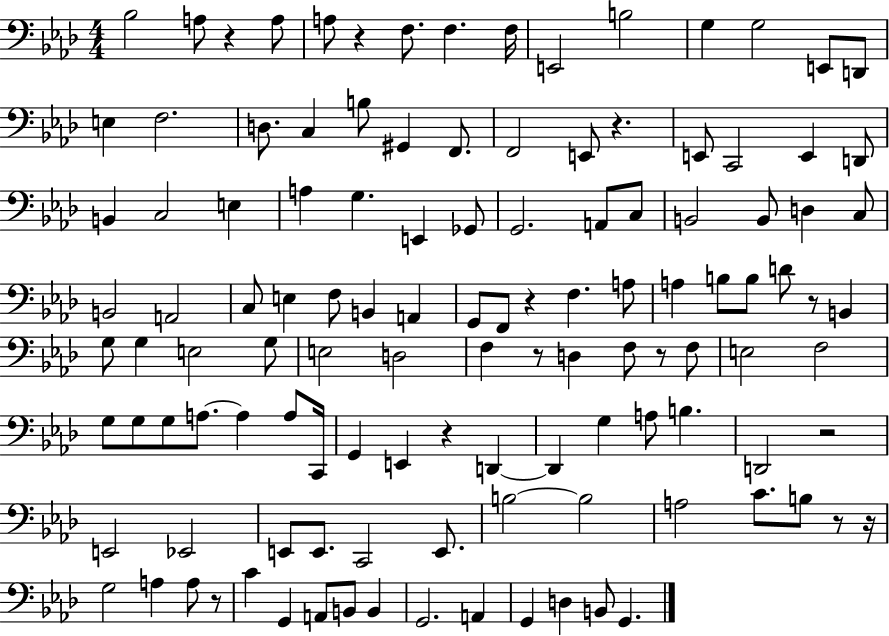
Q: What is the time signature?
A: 4/4